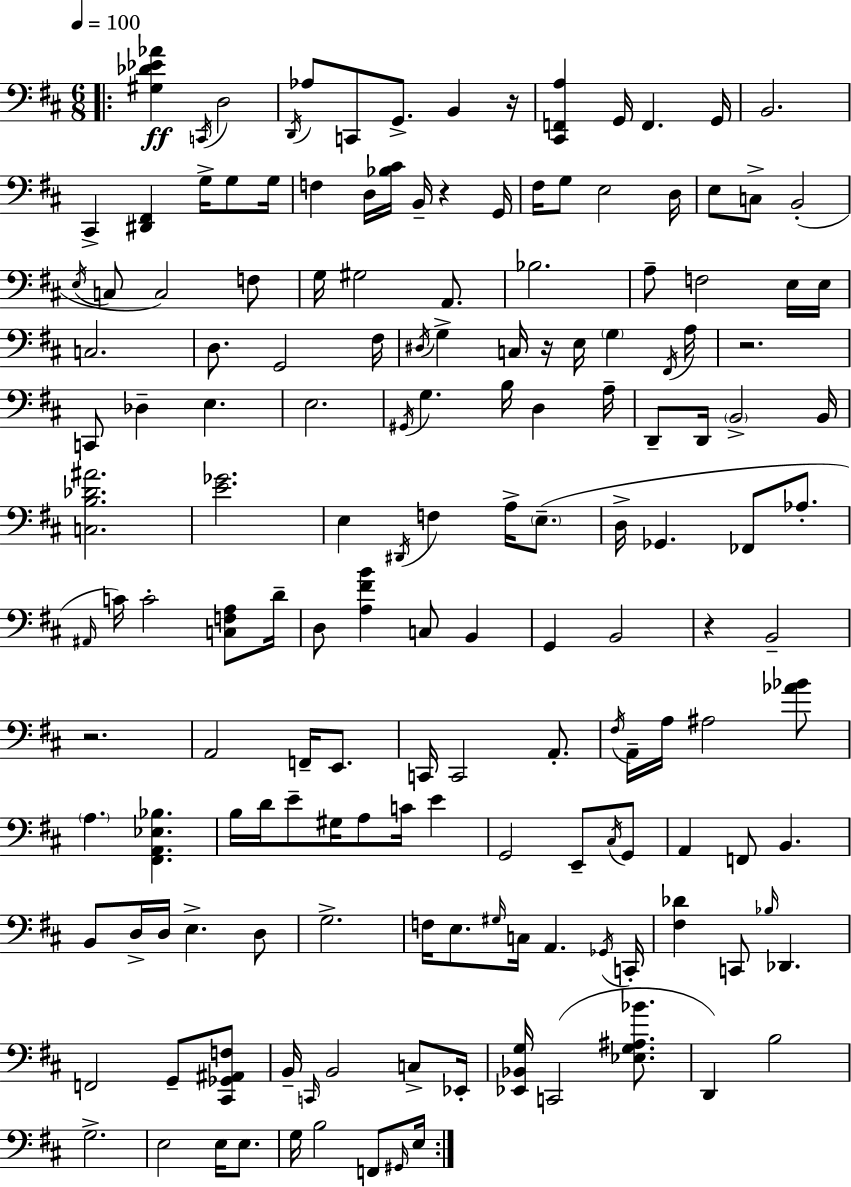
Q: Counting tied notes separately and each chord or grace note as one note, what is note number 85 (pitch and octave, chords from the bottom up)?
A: C3